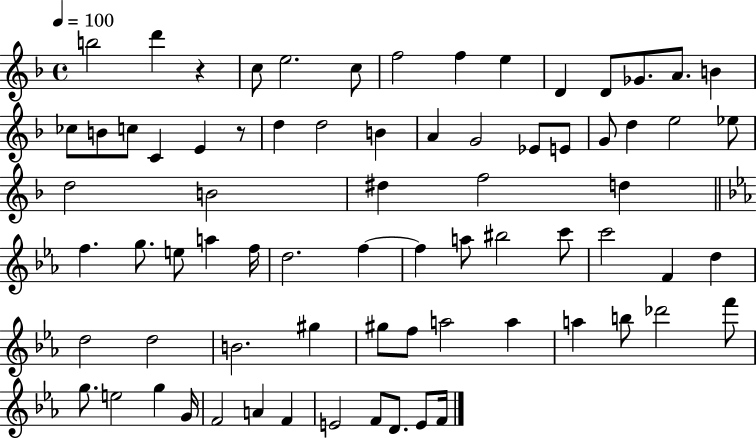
X:1
T:
M:C
L:1/8
Q:1/4=100
K:F
=b4 d'2 z2 | c e6 c | f4 f2 e2 | D2 D _G3/2 A3/2 =B2 |
_c =B =c =C2 E2 z | d2 d4 =B2 | A2 G4 _E =E | G d2 e4 _e |
d4 =B4 | ^d2 f4 =d2 ||
K:Eb
f3 g3/2 =e =a2 f/2 | d6 f2- | f2 =a ^b4 c' | c'4 F2 d2 |
d4 d4 | =B6 ^g2 | ^g f =a4 =a2 | =a2 =b _d'4 f' |
g3/2 =e4 g2 G/2 | F4 =A2 F2 | =E4 F D3/2 =E F/2 |]